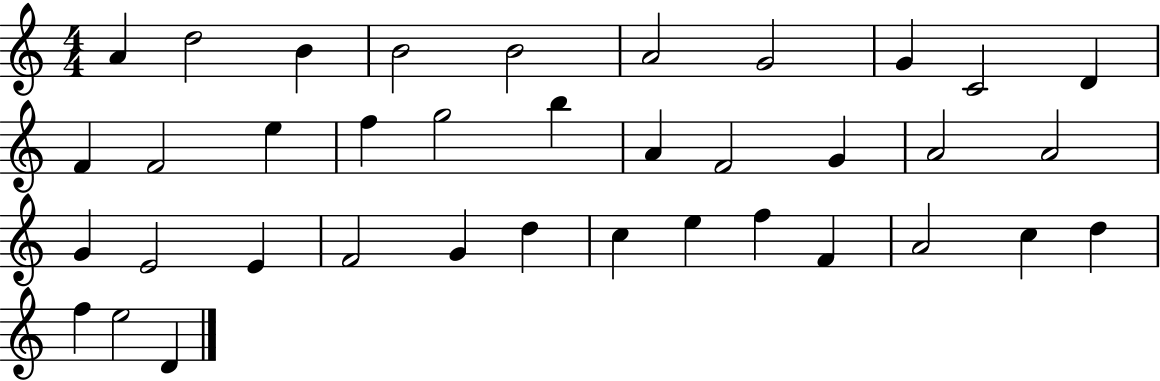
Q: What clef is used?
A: treble